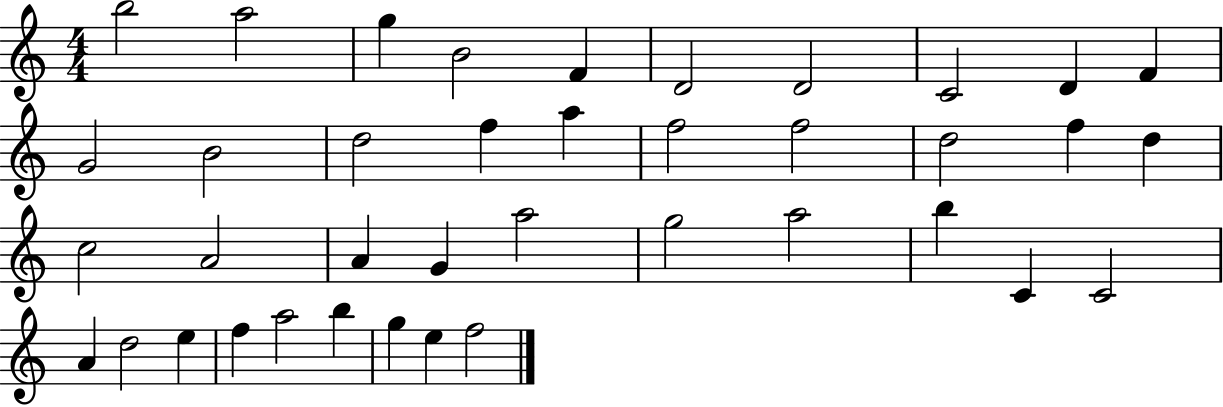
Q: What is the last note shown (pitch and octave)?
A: F5